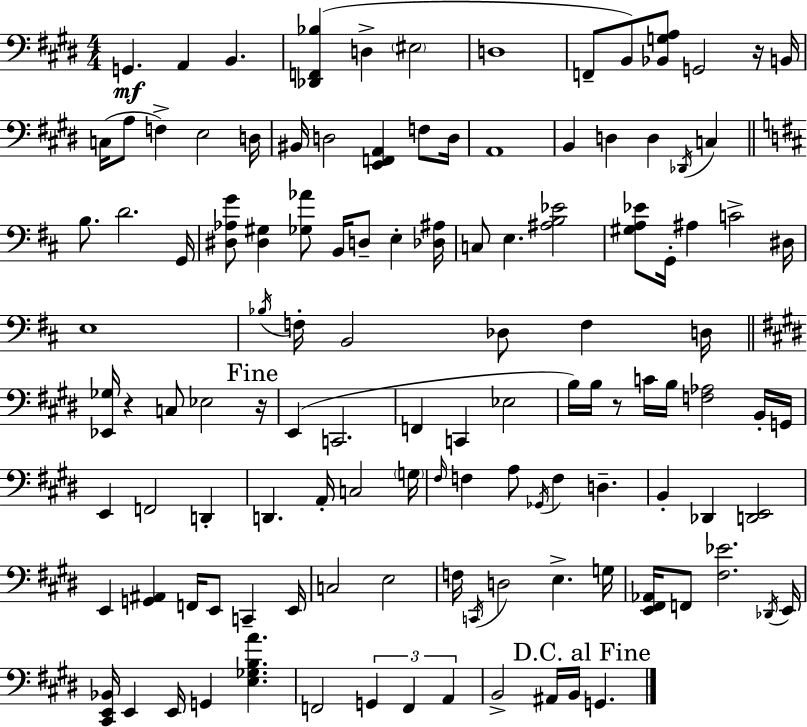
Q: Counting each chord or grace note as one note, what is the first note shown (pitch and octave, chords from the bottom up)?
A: G2